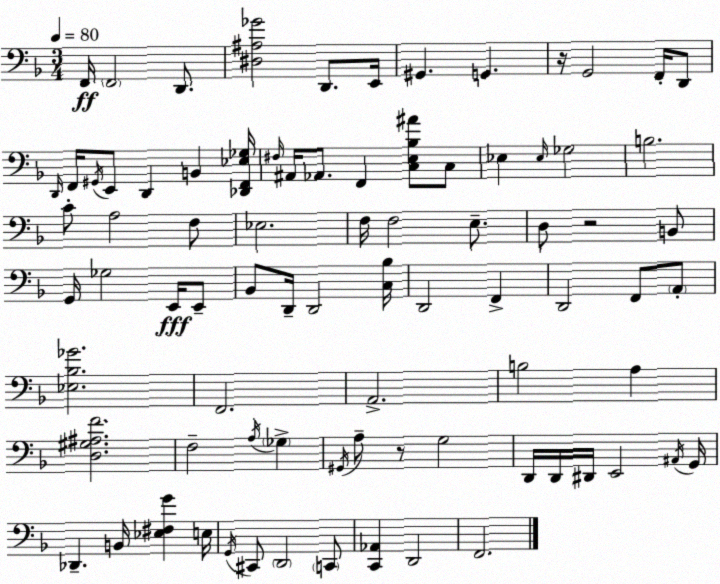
X:1
T:
M:3/4
L:1/8
Q:1/4=80
K:Dm clef=bass
!ff!F,,/2 F,,4 D,,3/2 | [^D,^A,_G]4 =D,,3/2 E,,/2 | ^G,,3 =G,,3 | z/2 G,,4 .F,,/2 D,, |
{D,,/2} F,,/2 {/^G,,/2} E,, D,,2 =B,,2 [_D,,F,,_E,_G,]/2 | {^F,/2} ^A,,/2 _A,,3/2 =F,,2 [C,E,B,^A] C, | _E,2 {_E,/2} _G,4 | =B,6 |
.C A,4 F, | _E,6 | F,/2 F,4 !tenuto!E,3/2 | D, z4 =B,, |
G,,/2 _G,4 !fff!E,,/2 !tenuto!E,, | B,, !tenuto!D,,/2 D,,4 [C,B,]/2 | D,,4 !accent!F,,2 | D,,4 F,, .A,, |
[_E,B,_G]6 | F,,6 | !accent!A,,6 | =B,4 A,2 |
[D,^G,^A,F]6 | !tenuto!F,4 {/A,/2} !accent!_G,2 | {/^G,,/2} !tenuto!A, z =G,4 | D,,/2 D,,/2 ^D,,/2 E,,4 {/^A,,/2} G,,/2 |
!tenuto!_D,,3 =B,,/2 [_E,^F,G]2 =E,/2 | {/G,,/2} ^C,, D,,4 =C,, | [C,,_A,,]2 D,,4 | F,,6 |]